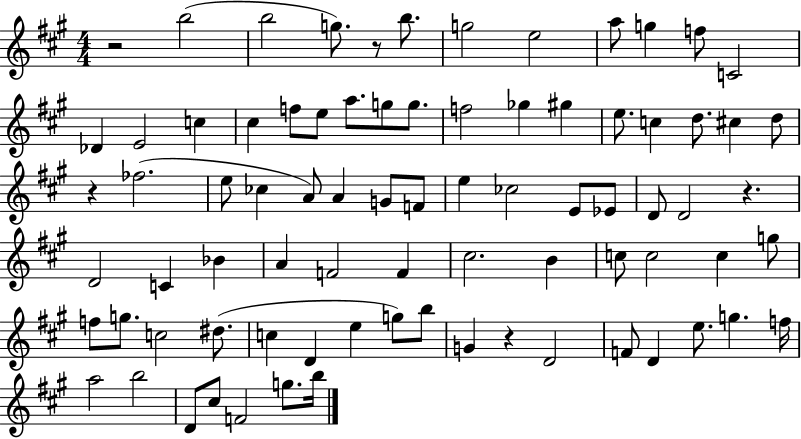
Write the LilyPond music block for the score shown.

{
  \clef treble
  \numericTimeSignature
  \time 4/4
  \key a \major
  r2 b''2( | b''2 g''8.) r8 b''8. | g''2 e''2 | a''8 g''4 f''8 c'2 | \break des'4 e'2 c''4 | cis''4 f''8 e''8 a''8. g''8 g''8. | f''2 ges''4 gis''4 | e''8. c''4 d''8. cis''4 d''8 | \break r4 fes''2.( | e''8 ces''4 a'8) a'4 g'8 f'8 | e''4 ces''2 e'8 ees'8 | d'8 d'2 r4. | \break d'2 c'4 bes'4 | a'4 f'2 f'4 | cis''2. b'4 | c''8 c''2 c''4 g''8 | \break f''8 g''8. c''2 dis''8.( | c''4 d'4 e''4 g''8) b''8 | g'4 r4 d'2 | f'8 d'4 e''8. g''4. f''16 | \break a''2 b''2 | d'8 cis''8 f'2 g''8. b''16 | \bar "|."
}